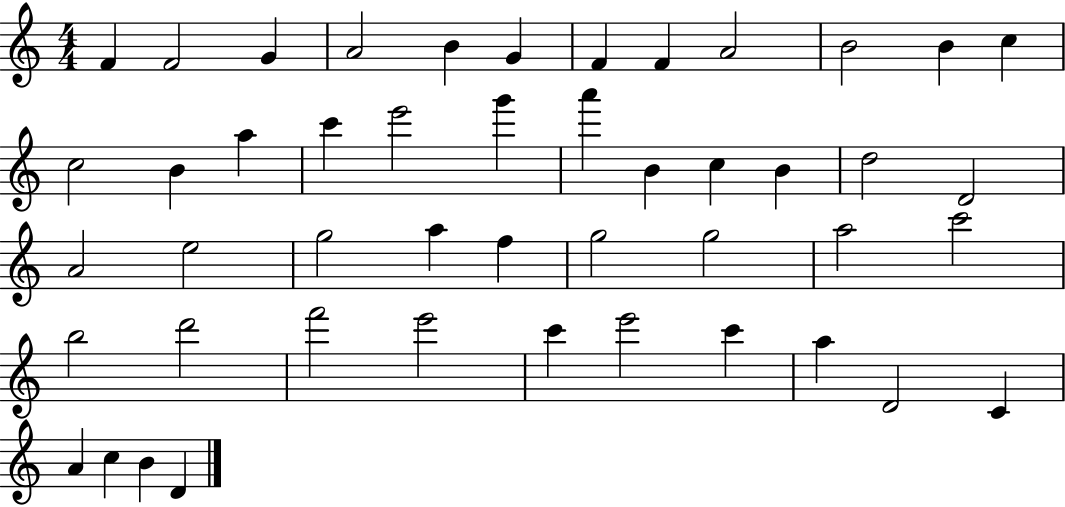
X:1
T:
M:4/4
L:1/8
K:C
F2 F4 G2 | A4 B2 G2 | F2 F2 A4 | B4 B2 c2 |
c4 B2 a2 | c'2 e'4 g'2 | a'2 B2 c2 B2 | d4 D4 |
A4 e4 | g4 a2 f2 | g4 g4 | a4 c'4 |
b4 d'4 | f'4 e'4 | c'2 e'4 c'2 | a2 D4 C2 |
A2 c2 B2 D2 |]